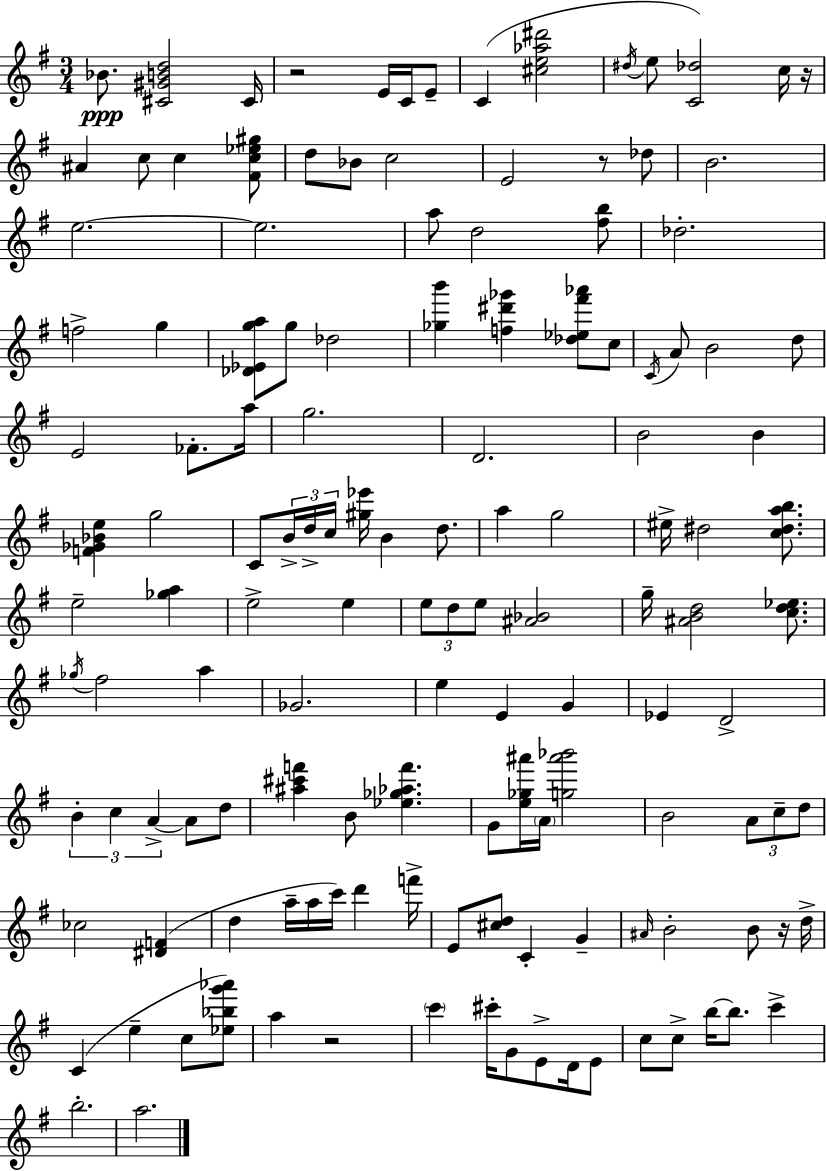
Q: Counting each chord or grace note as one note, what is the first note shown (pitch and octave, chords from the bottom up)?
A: Bb4